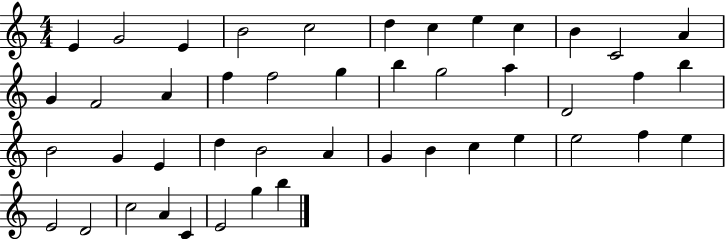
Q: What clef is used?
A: treble